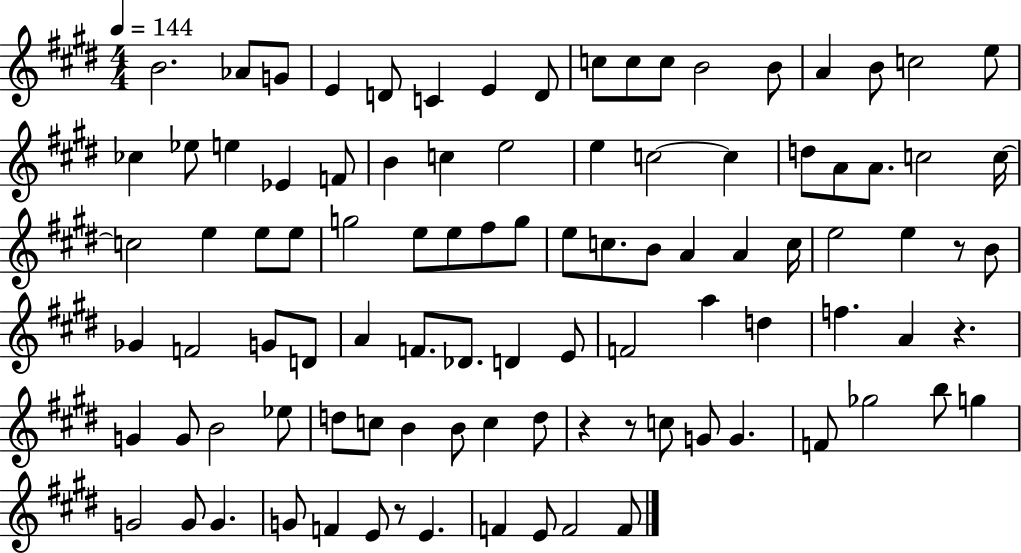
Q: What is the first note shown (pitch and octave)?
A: B4